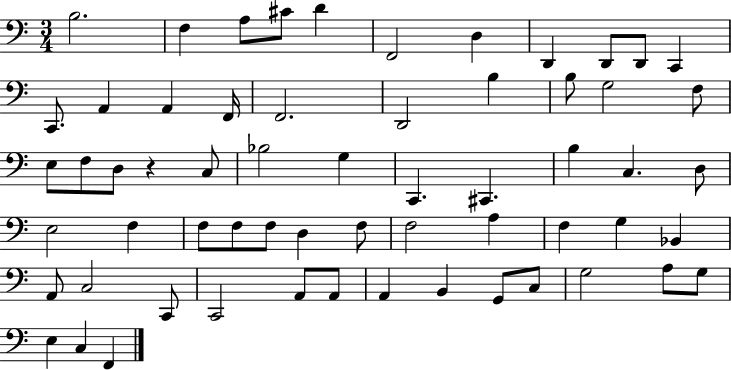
{
  \clef bass
  \numericTimeSignature
  \time 3/4
  \key c \major
  b2. | f4 a8 cis'8 d'4 | f,2 d4 | d,4 d,8 d,8 c,4 | \break c,8. a,4 a,4 f,16 | f,2. | d,2 b4 | b8 g2 f8 | \break e8 f8 d8 r4 c8 | bes2 g4 | c,4. cis,4. | b4 c4. d8 | \break e2 f4 | f8 f8 f8 d4 f8 | f2 a4 | f4 g4 bes,4 | \break a,8 c2 c,8 | c,2 a,8 a,8 | a,4 b,4 g,8 c8 | g2 a8 g8 | \break e4 c4 f,4 | \bar "|."
}